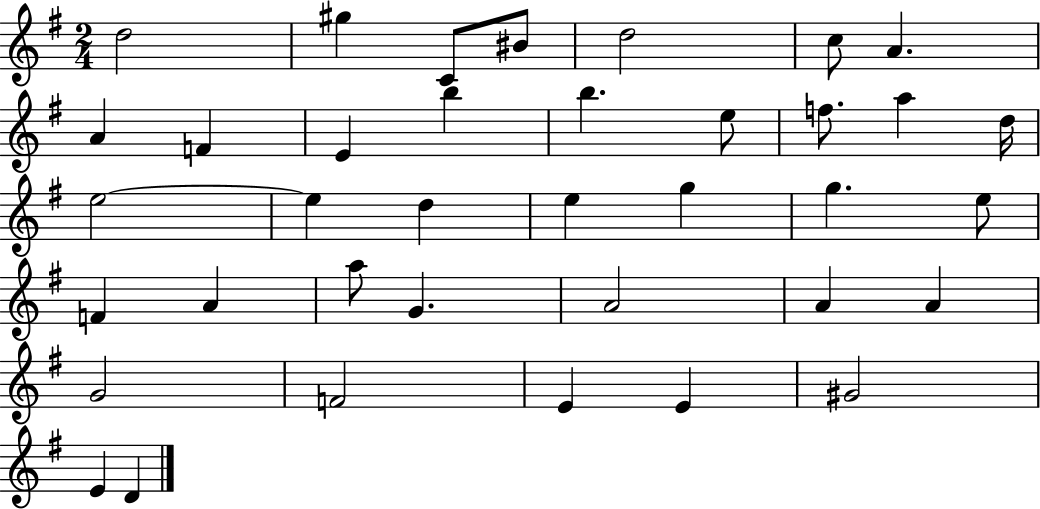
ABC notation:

X:1
T:
M:2/4
L:1/8
K:G
d4 | ^g2 C ^B | d4 | c A3 |
A2 =F2 | E2 b2 | b3 e | =f3/2 a2 d/2 |
e4- | e2 d2 | e2 g2 | g3 e |
=F2 A2 | a G3 | A4 | A2 A2 |
G4 | =F4 | E2 E2 | ^G4 |
E2 D2 |]